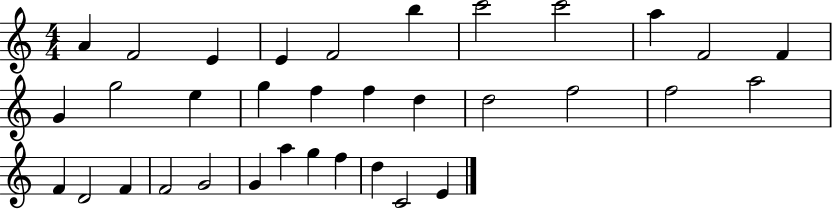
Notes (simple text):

A4/q F4/h E4/q E4/q F4/h B5/q C6/h C6/h A5/q F4/h F4/q G4/q G5/h E5/q G5/q F5/q F5/q D5/q D5/h F5/h F5/h A5/h F4/q D4/h F4/q F4/h G4/h G4/q A5/q G5/q F5/q D5/q C4/h E4/q